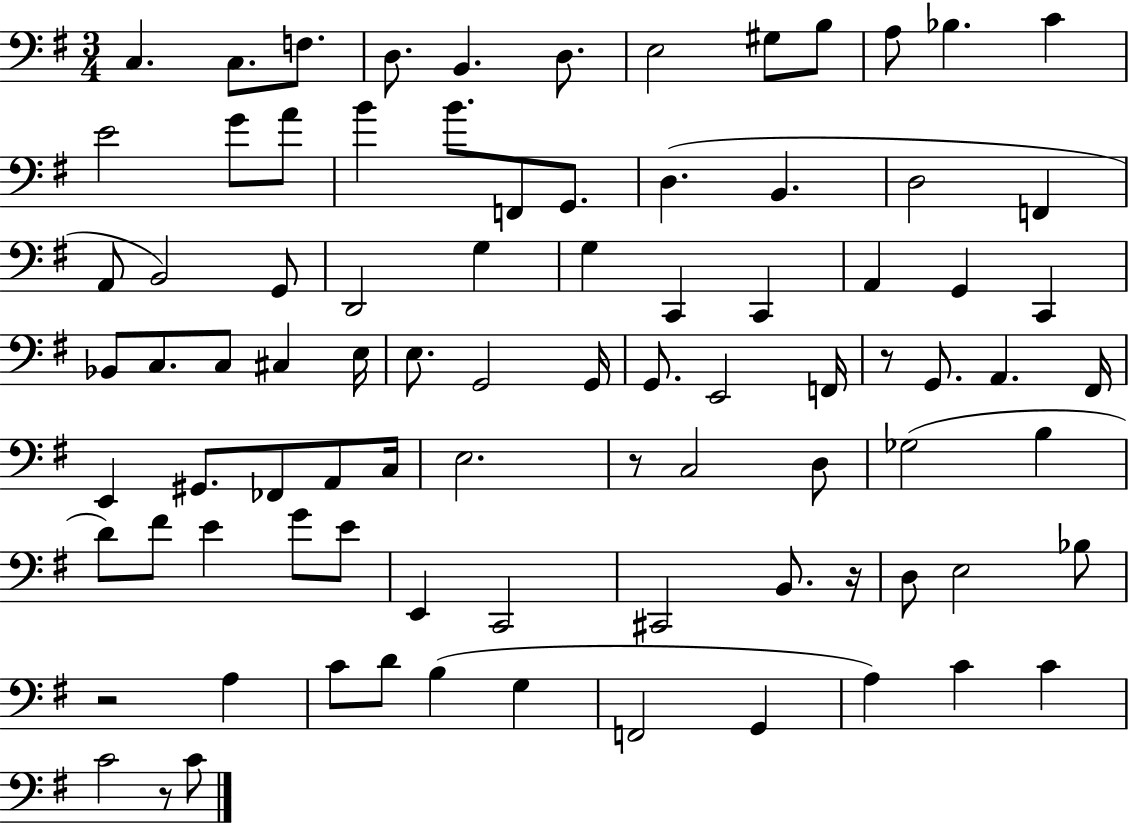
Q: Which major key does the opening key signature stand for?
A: G major